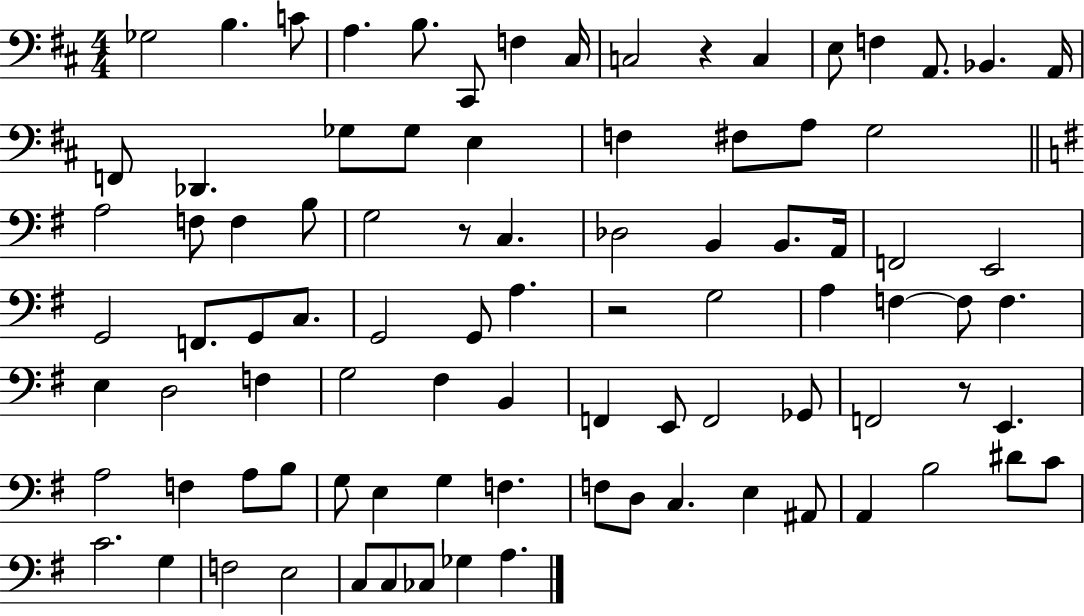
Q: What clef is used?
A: bass